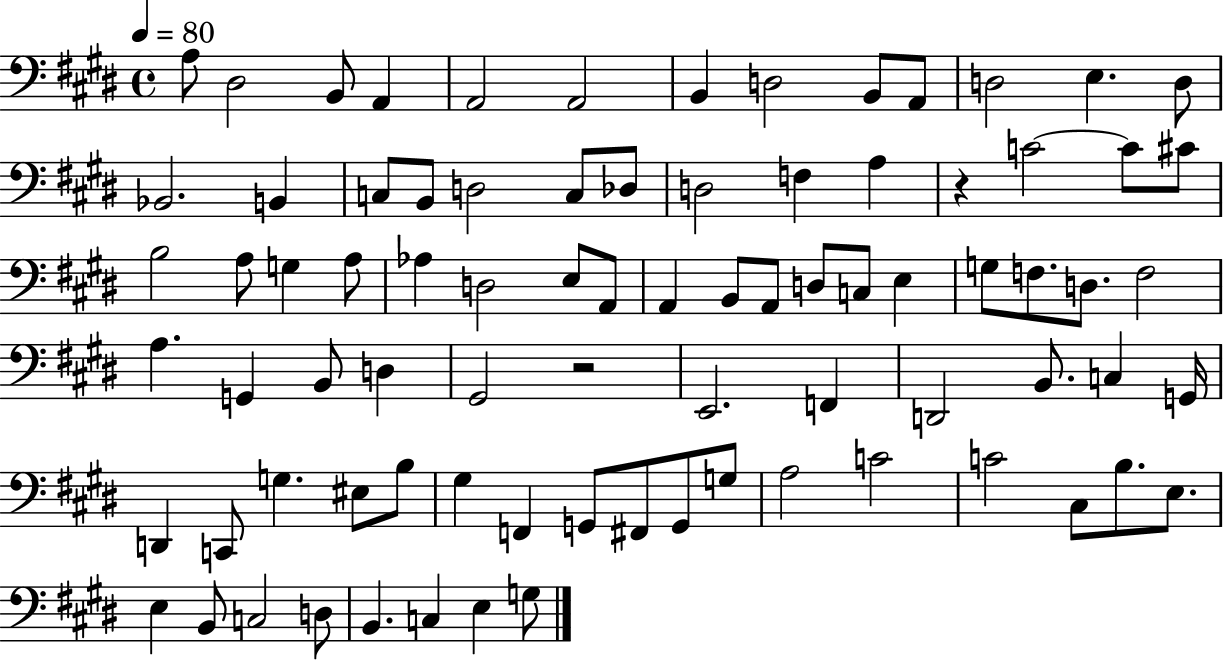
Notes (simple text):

A3/e D#3/h B2/e A2/q A2/h A2/h B2/q D3/h B2/e A2/e D3/h E3/q. D3/e Bb2/h. B2/q C3/e B2/e D3/h C3/e Db3/e D3/h F3/q A3/q R/q C4/h C4/e C#4/e B3/h A3/e G3/q A3/e Ab3/q D3/h E3/e A2/e A2/q B2/e A2/e D3/e C3/e E3/q G3/e F3/e. D3/e. F3/h A3/q. G2/q B2/e D3/q G#2/h R/h E2/h. F2/q D2/h B2/e. C3/q G2/s D2/q C2/e G3/q. E#3/e B3/e G#3/q F2/q G2/e F#2/e G2/e G3/e A3/h C4/h C4/h C#3/e B3/e. E3/e. E3/q B2/e C3/h D3/e B2/q. C3/q E3/q G3/e